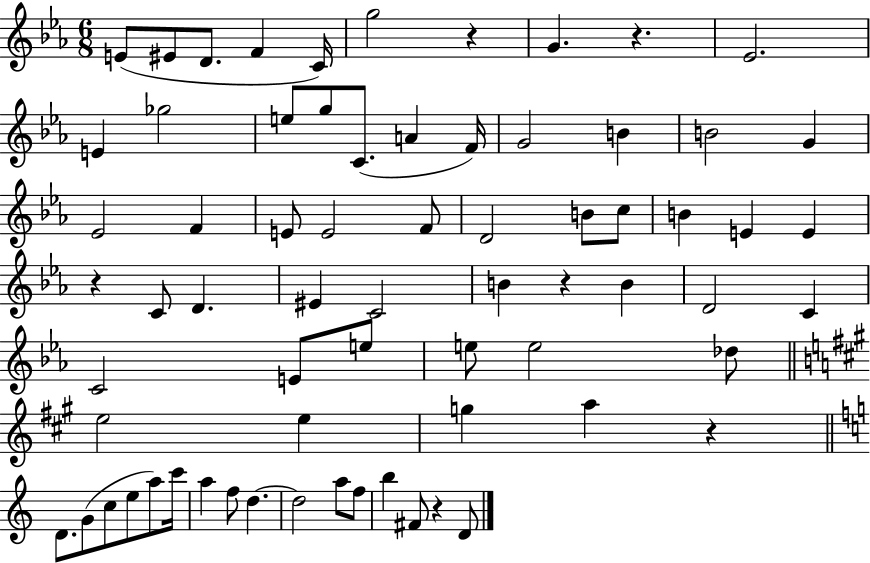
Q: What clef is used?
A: treble